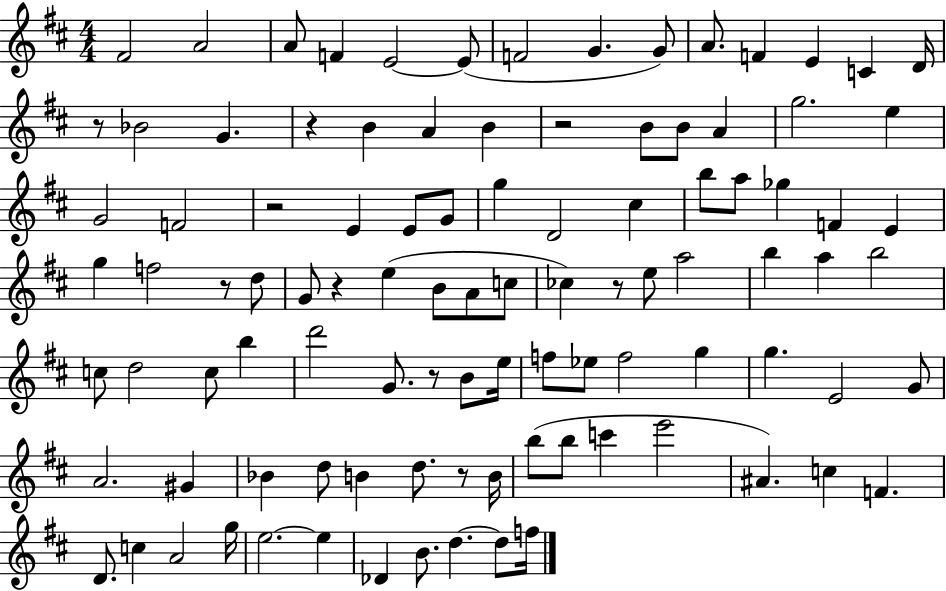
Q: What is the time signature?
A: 4/4